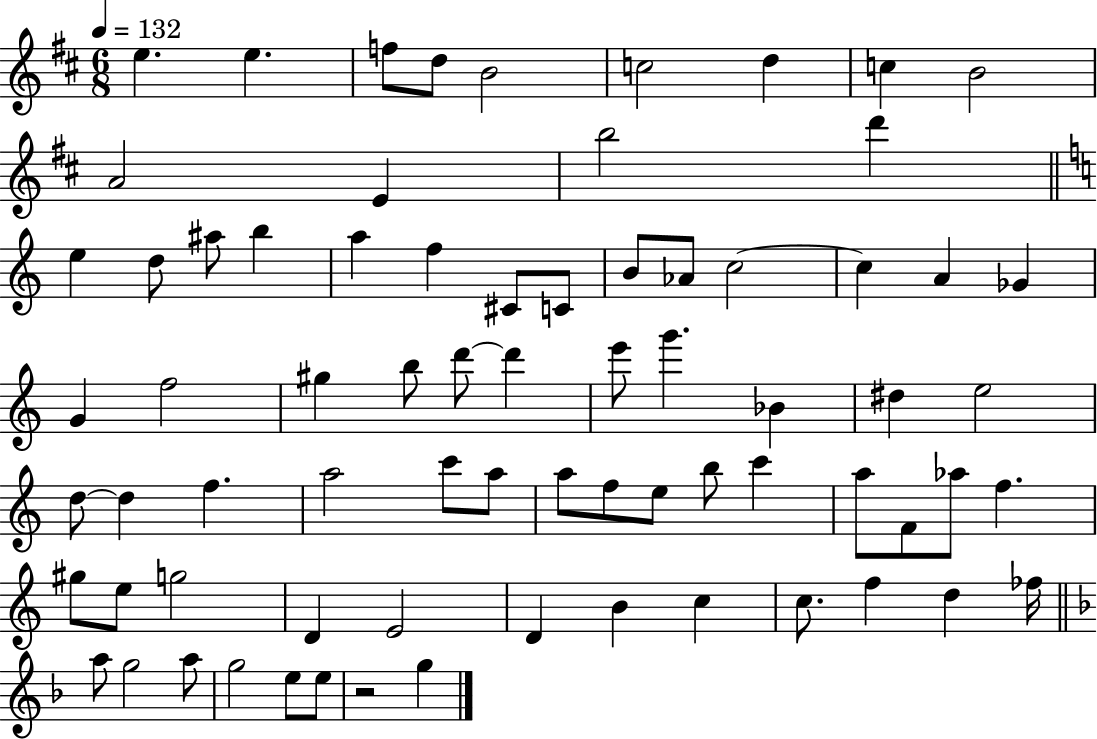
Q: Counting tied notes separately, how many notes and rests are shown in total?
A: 73